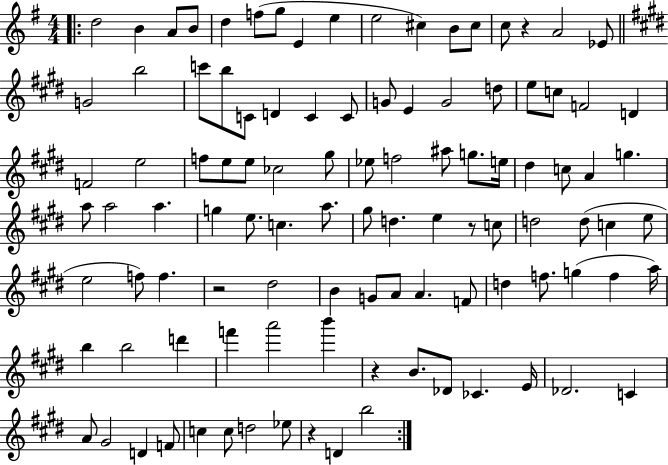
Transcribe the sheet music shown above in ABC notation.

X:1
T:
M:4/4
L:1/8
K:G
|: d4 B2 A B | d2 (=f g E2 e2 | e4 ^c2) B ^c | c z2 A4 _E ||
K:E
=G4 b4 | =c' b =C =D2 =C2 =C | =G E2 =G4 =d | e =c =F4 =D2 |
=F4 e4 | =f e e _c4 g | _e =f4 ^a =g3/2 =e/2 | d2 =c A2 =g3 |
a a4 a3 | =g2 e3/2 =c3 a3/2 | g =d3 e2 z =c | =d4 (=d =c2 e |
e4 =f) =f3 | z4 d4 | B2 =G A A3 =F | =d2 =f3/2 (=g2 =f2 a/2) |
b2 b4 =d'2 | =f'2 a'4 b'2 | z2 B3/2 _D _C3 E/2 | _D6 =C2 |
A G4 =D2 =F | =c2 =c =d4 _e | z2 =D2 b4 :|